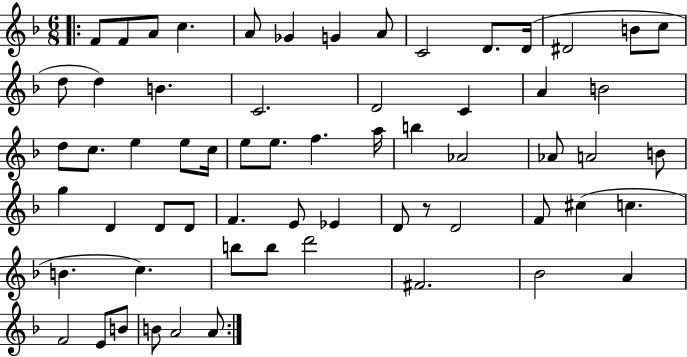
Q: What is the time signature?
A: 6/8